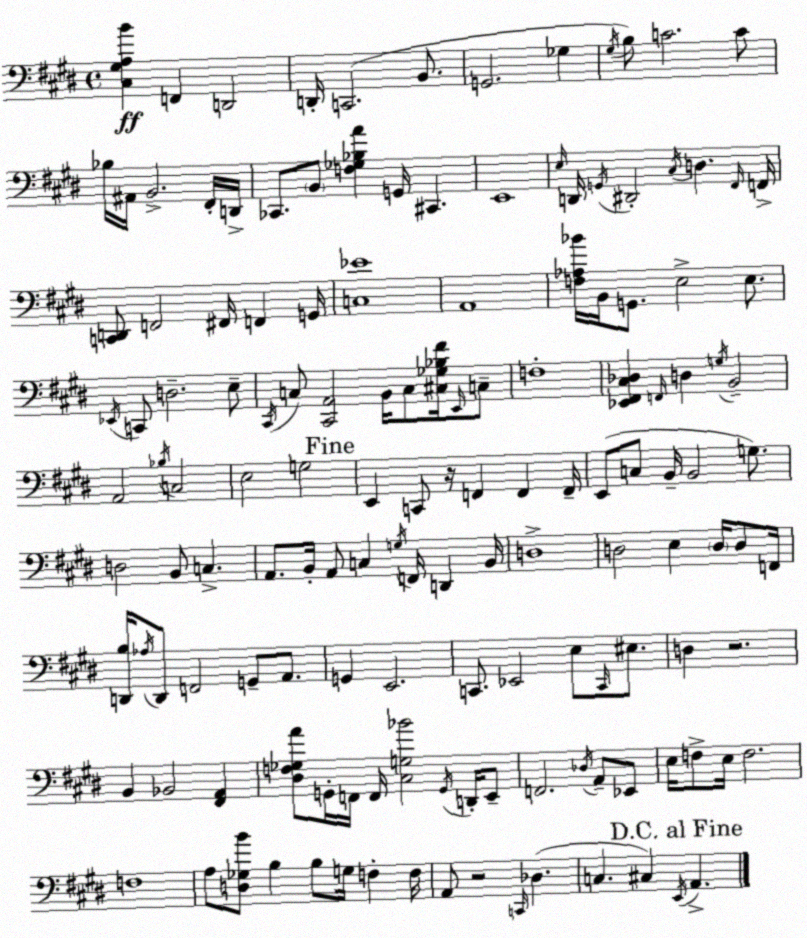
X:1
T:
M:C
L:1/8
K:E clef=bass
!ff![C,G,A,B]2 =F,,2 =D,,4 | .=D,,/2 (=C,,6 B,,3/2 | =G,,6 _G,2 | {/G,/2} B,) =C6 =C |
_B,/2 ^A,,/2 !accent!=B,,6 .F,,/2 !accent!=D,,/2 | _C,,3/2 B,, [=F,_G,_B,A]2 =G,,/2 ^C,,3 | E,,8 | {E,/2} =D,,/2 {/=G,,/2} .^D,,4 {/C,/2} =D,3 {F,,/2} !accent!=F,,/2 |
[=C,,=D,,] =F,,4 ^F,,/2 =F,,2 =G,,/2 | [=C,_E]8 | A,,8 | [=F,_A,_B]/2 =B,,/2 =G,,3/2 !accent!E,4 E,3/2 |
{/_E,,/2} =C,, !tenuto!=D,6 !tenuto!=E, | {/C,,/2} =C, [^C,,A,,]4 B,,/2 =C, [^C,_G,_B,F]/2 {E,,/2} !tenuto!=C, | .=F,8 | [_E,,F,,C,_D,]2 {=F,,/2} =D,2 {/=G,/2} !tenuto!B,,4 |
A,,4 {/_B,/2} =C,4 | E,4 =G,4 "^Fine"| E,,2 =C,, z/2 =F,,2 =F,,2 !tenuto!=F,,/2 | (E,, =C, !tenuto!B,,/2 B,,4 =G,3/2) |
=D,4 B,, !accent!=C,3 | A,,3/2 .B,,/2 A,, =C,2 {/=G,/2} =F,,/2 =D,,2 B,,/2 | !accent!=D,8 | =D,4 E,2 =D,/2 =D, =F,,/2 |
[=D,,B,]/2 {/_A,/2} =D,, =F,,4 !tenuto!=G,, =A,,3/2 | =G,,2 E,,6 | =C,,3/2 _E,,4 =E, {=C,,/2} ^E,3/2 | =D,2 z6 |
B,,2 _B,,4 [F,,A,,]2 | [D,=F,_G,A] .=G,,/2 =F,,/2 =F,,/2 [C,=G,_B]4 {/=G,,/2} .=D,,/2 !tenuto!E,, | =F,,6 {/_D,/2} !tenuto!A,, _E,, | E,/2 !accent!=F, E,/2 =F,6 |
=F,8 | A, [=D,_G,B] B,2 B, =G,/2 .=F,2 =F,/2 | A,, z4 {=C,,/2} (_D,3 | =C,3 ^C,2) {/E,,/2} !accent!A,,3 "^D.C. al Fine"|]